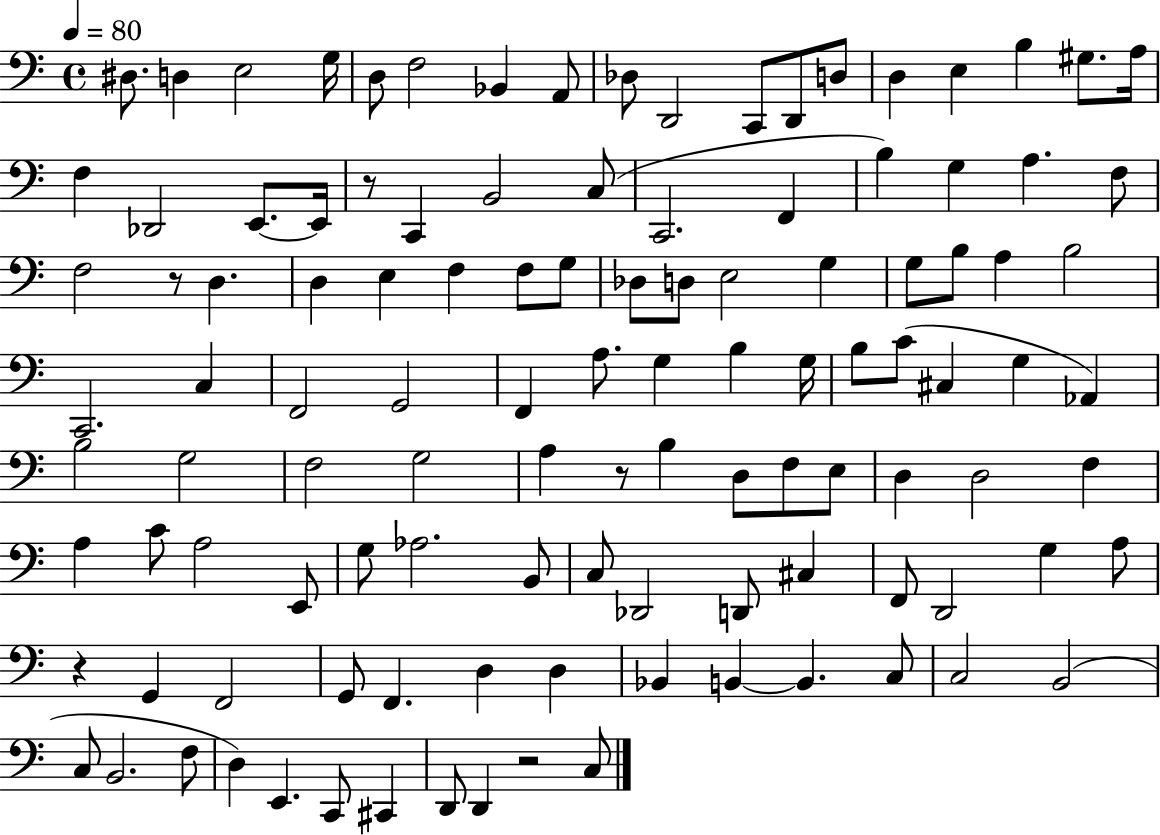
{
  \clef bass
  \time 4/4
  \defaultTimeSignature
  \key c \major
  \tempo 4 = 80
  dis8. d4 e2 g16 | d8 f2 bes,4 a,8 | des8 d,2 c,8 d,8 d8 | d4 e4 b4 gis8. a16 | \break f4 des,2 e,8.~ e,16 | r8 c,4 b,2 c8( | c,2. f,4 | b4) g4 a4. f8 | \break f2 r8 d4. | d4 e4 f4 f8 g8 | des8 d8 e2 g4 | g8 b8 a4 b2 | \break c,2. c4 | f,2 g,2 | f,4 a8. g4 b4 g16 | b8 c'8( cis4 g4 aes,4) | \break b2 g2 | f2 g2 | a4 r8 b4 d8 f8 e8 | d4 d2 f4 | \break a4 c'8 a2 e,8 | g8 aes2. b,8 | c8 des,2 d,8 cis4 | f,8 d,2 g4 a8 | \break r4 g,4 f,2 | g,8 f,4. d4 d4 | bes,4 b,4~ b,4. c8 | c2 b,2( | \break c8 b,2. f8 | d4) e,4. c,8 cis,4 | d,8 d,4 r2 c8 | \bar "|."
}